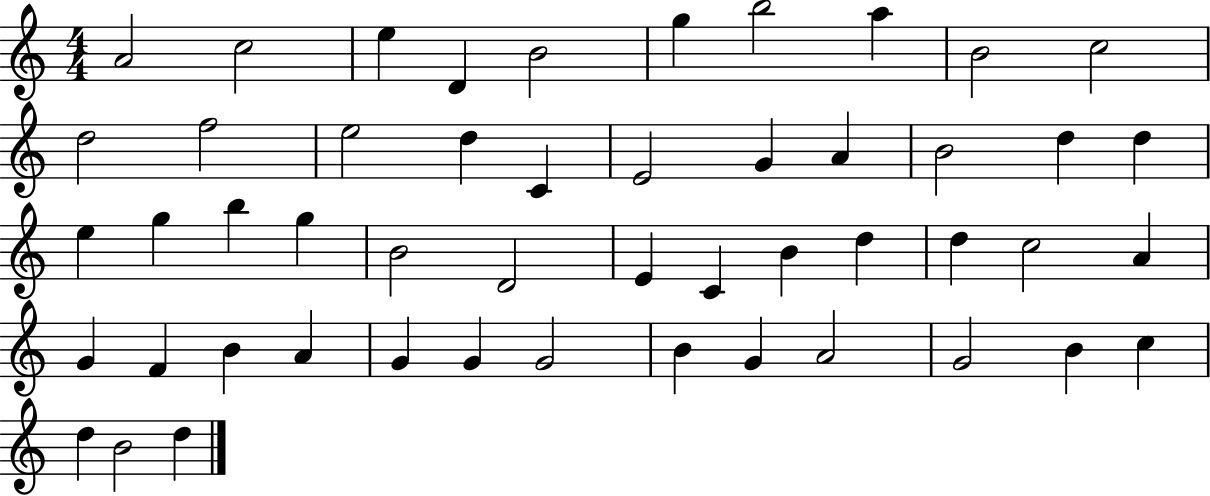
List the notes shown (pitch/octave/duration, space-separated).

A4/h C5/h E5/q D4/q B4/h G5/q B5/h A5/q B4/h C5/h D5/h F5/h E5/h D5/q C4/q E4/h G4/q A4/q B4/h D5/q D5/q E5/q G5/q B5/q G5/q B4/h D4/h E4/q C4/q B4/q D5/q D5/q C5/h A4/q G4/q F4/q B4/q A4/q G4/q G4/q G4/h B4/q G4/q A4/h G4/h B4/q C5/q D5/q B4/h D5/q